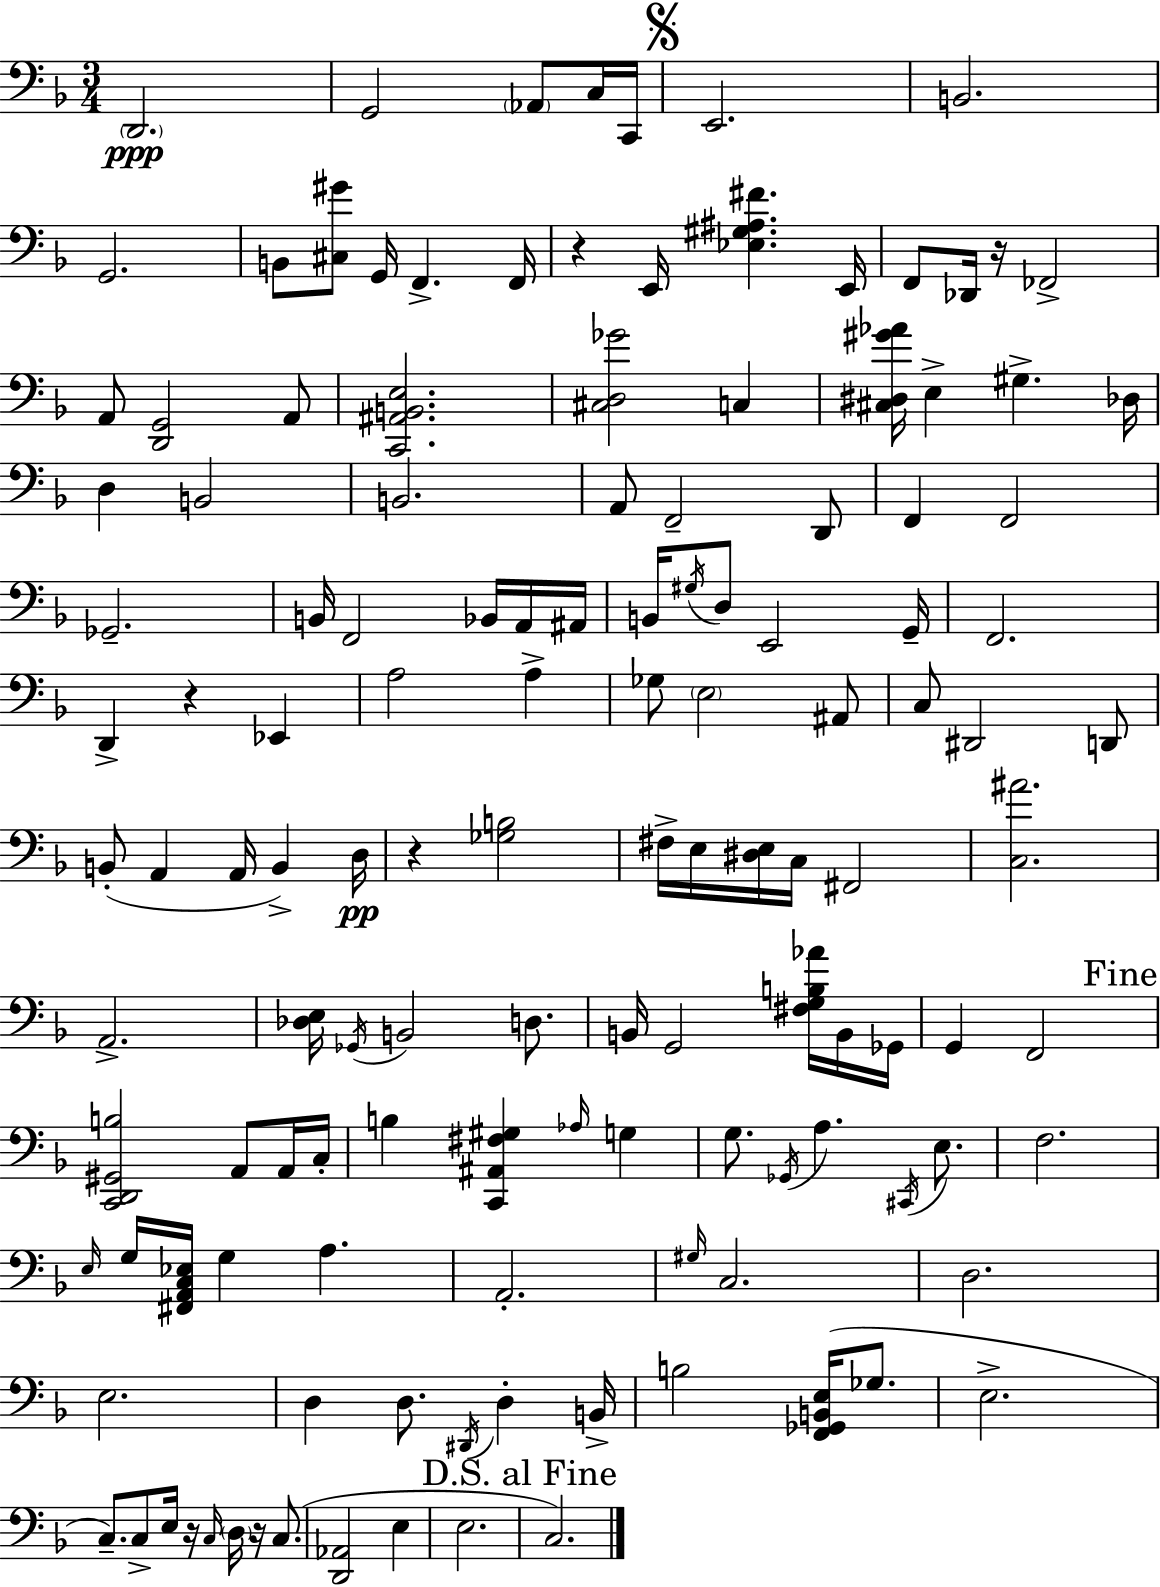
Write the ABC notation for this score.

X:1
T:
M:3/4
L:1/8
K:Dm clef=bass
!ppp!D,,6 | G,,4 _A,, C,/2 C,,/2 !segno!| E,,6 | =B,,6 |
G,,6 | =B,, [^C,^G] =G,,/2 !accent!F,,3 F,,/2 | z2 E,,/2 [_E,^G,^A,^F]3 =E,,/2 | F,, _D,,/2 z/2 !accent!_F,,4 |
A,, [D,,G,,]4 A,, | [C,,^A,,=B,,E,]6 | [^C,D,_G]4 =C,2 | [^C,^D,^G_A]/2 !accent!E,2 !accent!^G,3 _D,/2 |
D,2 =B,,4 | =B,,6 | A,, !tenuto!F,,4 D,, | F,,2 F,,4 |
!tenuto!_G,,6 | =B,,/2 F,,4 _B,,/2 A,,/2 ^A,,/2 | =B,,/2 {/^G,/2} D, E,,4 !tenuto!=G,,/2 | F,,6 |
!accent!D,,2 z2 _E,,2 | A,4 !accent!A,2 | _G, E,4 ^A,, | C, ^D,,4 =D,, |
(.=B,, A,,2 A,,/2 !accent!=B,,2) !pp!D,/2 | z2 [_G,=B,]4 | !accent!^F,/2 E,/2 [^D,E,]/2 C,/2 ^F,,4 | [C,^A]6 |
!accent!A,,6 | [_D,E,]/2 {/_G,,/2} =B,,4 =D,3/2 | =B,,/2 G,,4 [^F,G,=B,_A]/2 =B,,/2 _G,,/2 | G,,2 F,,4 "^Fine"|
[C,,D,,^G,,=B,]4 A,, A,,/2 .C,/2 | =B,2 [C,,^A,,^F,^G,]2 {_A,/2} =G,2 | G,3/2 {/_G,,/2} A,3 {/^C,,/2} E,3/2 | F,6 |
{E,/2} G,/2 [^F,,A,,C,_E,]/2 G,2 A,3 | .A,,6 | {^G,/2} C,6 | D,6 |
E,6 | D,2 D,3/2 {/^D,,/2} .=D,2 !accent!=B,,/2 | =B,4 ([F,,_G,,=B,,E,]/2 _G,3/2 | !accent!E,6 |
!tenuto!C,3/2) !accent!C, E,/2 z/2 {C,/2} D,/2 z/2 (C,3/2 | [D,,_A,,]4 E,2 | E,6 | C,6) "^D.S. al Fine"|]